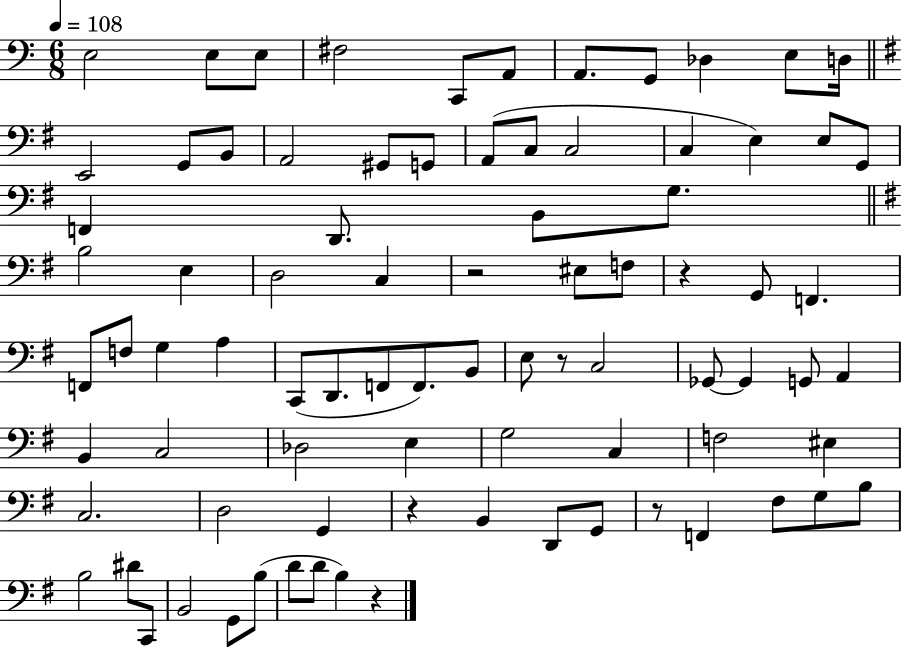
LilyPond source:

{
  \clef bass
  \numericTimeSignature
  \time 6/8
  \key c \major
  \tempo 4 = 108
  e2 e8 e8 | fis2 c,8 a,8 | a,8. g,8 des4 e8 d16 | \bar "||" \break \key g \major e,2 g,8 b,8 | a,2 gis,8 g,8 | a,8( c8 c2 | c4 e4) e8 g,8 | \break f,4 d,8. b,8 g8. | \bar "||" \break \key e \minor b2 e4 | d2 c4 | r2 eis8 f8 | r4 g,8 f,4. | \break f,8 f8 g4 a4 | c,8( d,8. f,8 f,8.) b,8 | e8 r8 c2 | ges,8~ ges,4 g,8 a,4 | \break b,4 c2 | des2 e4 | g2 c4 | f2 eis4 | \break c2. | d2 g,4 | r4 b,4 d,8 g,8 | r8 f,4 fis8 g8 b8 | \break b2 dis'8 c,8 | b,2 g,8 b8( | d'8 d'8 b4) r4 | \bar "|."
}